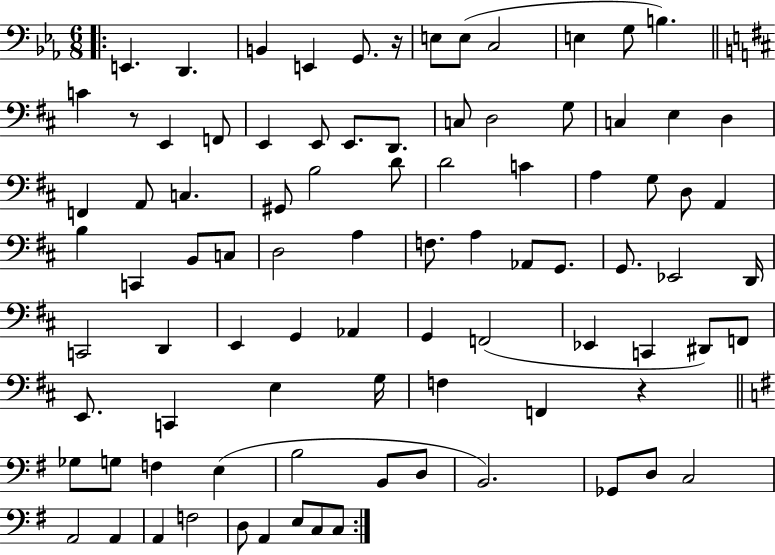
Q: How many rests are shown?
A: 3